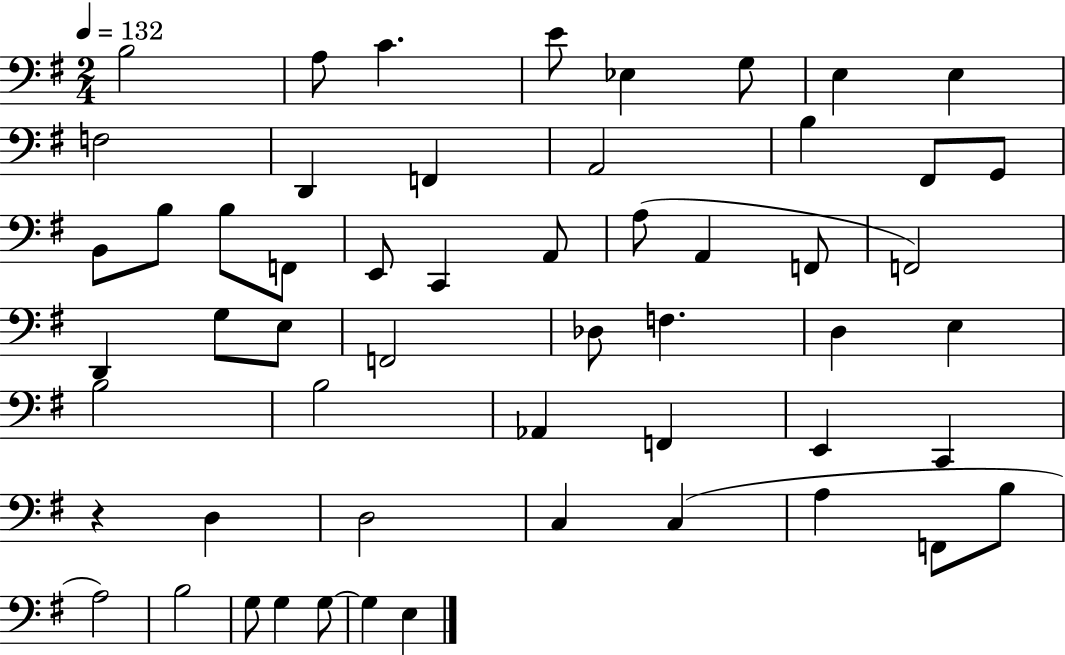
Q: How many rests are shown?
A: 1